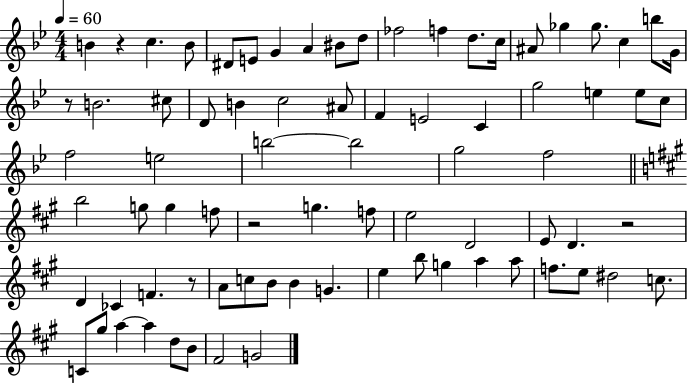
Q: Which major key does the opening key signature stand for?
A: Bb major